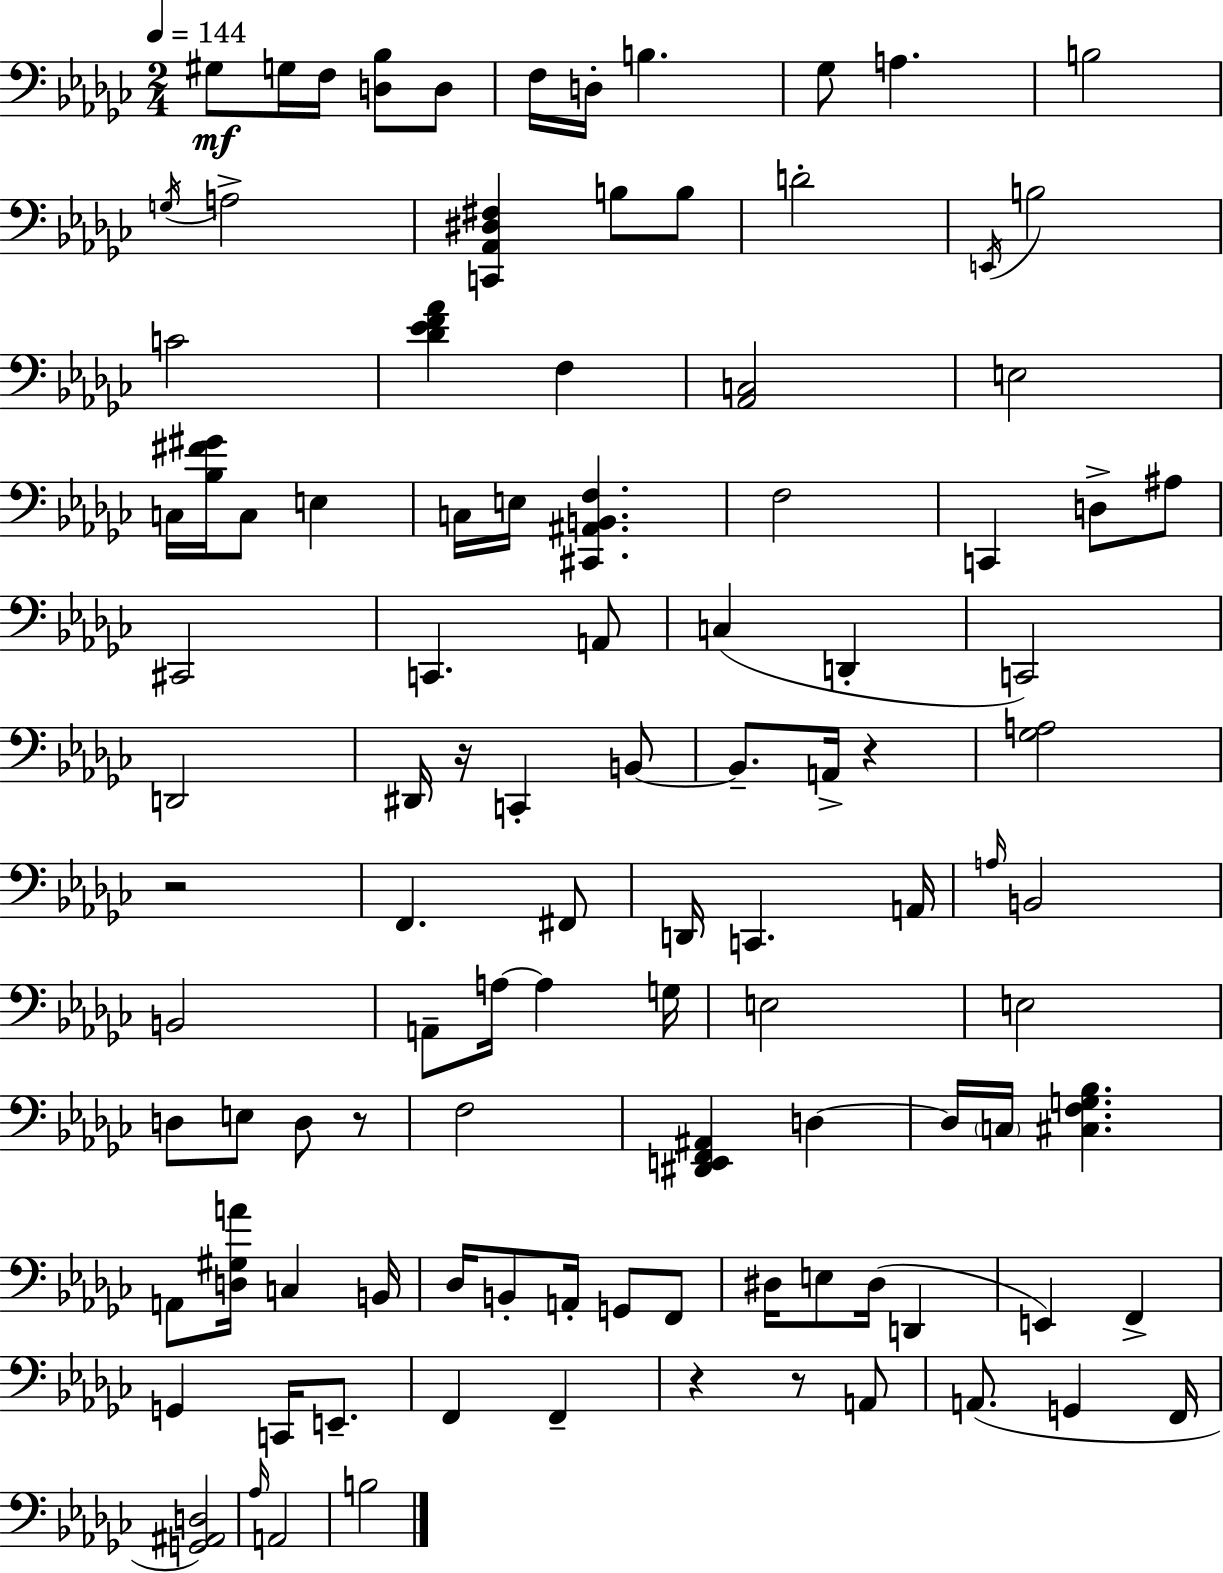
G#3/e G3/s F3/s [D3,Bb3]/e D3/e F3/s D3/s B3/q. Gb3/e A3/q. B3/h {G3/s} A3/h [C2,Ab2,D#3,F#3]/q B3/e B3/e D4/h {E2/s} B3/h C4/h [Db4,Eb4,F4,Ab4]/q F3/q [Ab2,C3]/h E3/h C3/s [Bb3,F#4,G#4]/s C3/e E3/q C3/s E3/s [C#2,A#2,B2,F3]/q. F3/h C2/q D3/e A#3/e C#2/h C2/q. A2/e C3/q D2/q C2/h D2/h D#2/s R/s C2/q B2/e B2/e. A2/s R/q [Gb3,A3]/h R/h F2/q. F#2/e D2/s C2/q. A2/s {A3/s} B2/h B2/h A2/e A3/s A3/q G3/s E3/h E3/h D3/e E3/e D3/e R/e F3/h [D#2,E2,F2,A#2]/q D3/q D3/s C3/s [C#3,F3,G3,Bb3]/q. A2/e [D3,G#3,A4]/s C3/q B2/s Db3/s B2/e A2/s G2/e F2/e D#3/s E3/e D#3/s D2/q E2/q F2/q G2/q C2/s E2/e. F2/q F2/q R/q R/e A2/e A2/e. G2/q F2/s [G2,A#2,D3]/h {Ab3/s} A2/h B3/h